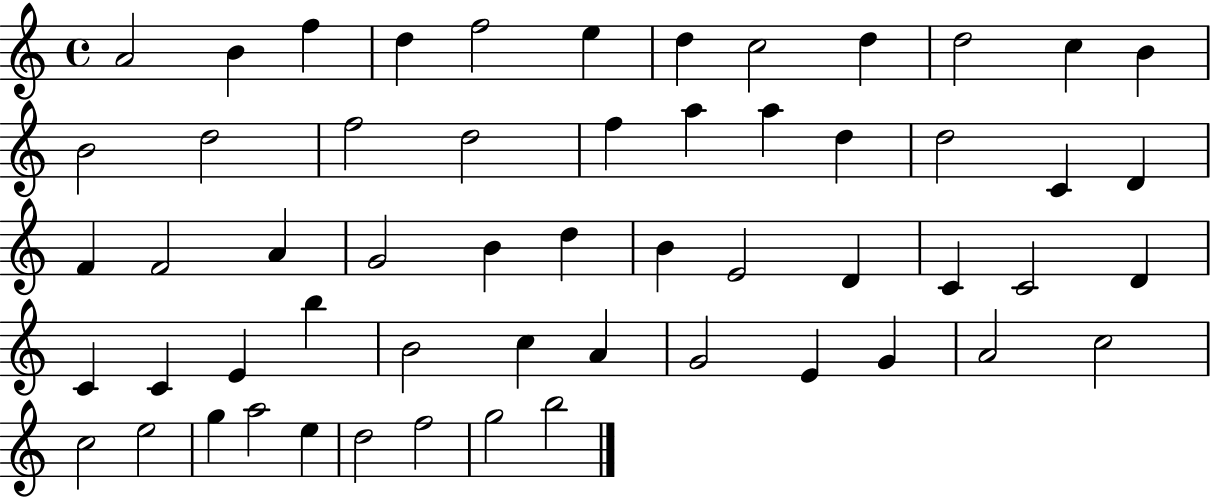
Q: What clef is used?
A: treble